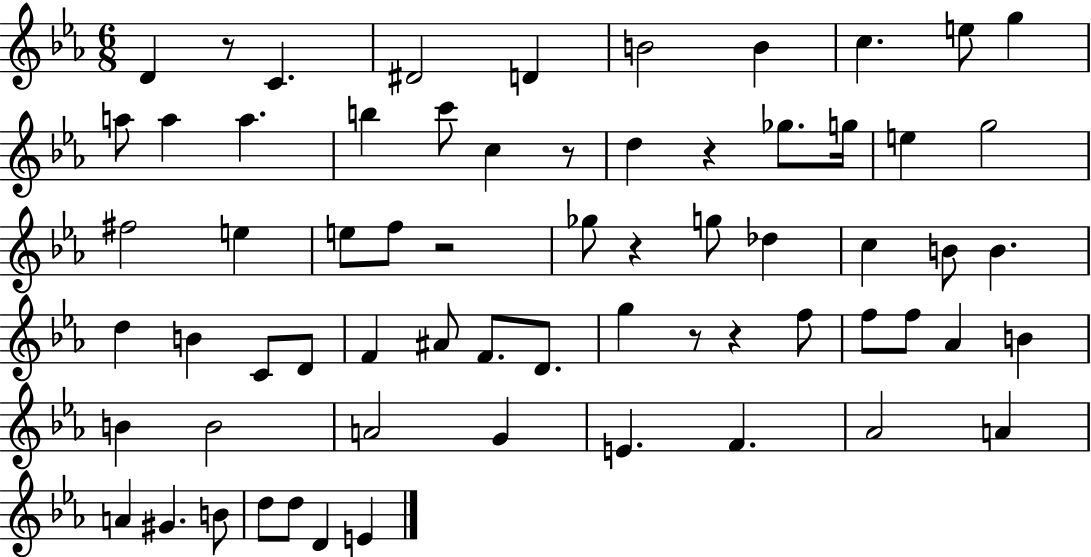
D4/q R/e C4/q. D#4/h D4/q B4/h B4/q C5/q. E5/e G5/q A5/e A5/q A5/q. B5/q C6/e C5/q R/e D5/q R/q Gb5/e. G5/s E5/q G5/h F#5/h E5/q E5/e F5/e R/h Gb5/e R/q G5/e Db5/q C5/q B4/e B4/q. D5/q B4/q C4/e D4/e F4/q A#4/e F4/e. D4/e. G5/q R/e R/q F5/e F5/e F5/e Ab4/q B4/q B4/q B4/h A4/h G4/q E4/q. F4/q. Ab4/h A4/q A4/q G#4/q. B4/e D5/e D5/e D4/q E4/q